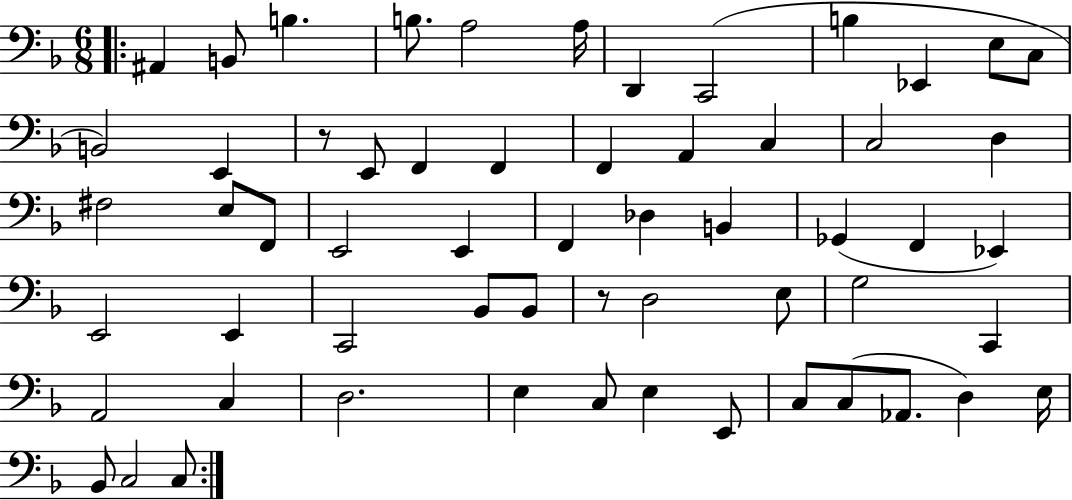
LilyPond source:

{
  \clef bass
  \numericTimeSignature
  \time 6/8
  \key f \major
  \repeat volta 2 { \bar ".|:" ais,4 b,8 b4. | b8. a2 a16 | d,4 c,2( | b4 ees,4 e8 c8 | \break b,2) e,4 | r8 e,8 f,4 f,4 | f,4 a,4 c4 | c2 d4 | \break fis2 e8 f,8 | e,2 e,4 | f,4 des4 b,4 | ges,4( f,4 ees,4) | \break e,2 e,4 | c,2 bes,8 bes,8 | r8 d2 e8 | g2 c,4 | \break a,2 c4 | d2. | e4 c8 e4 e,8 | c8 c8( aes,8. d4) e16 | \break bes,8 c2 c8 | }
}